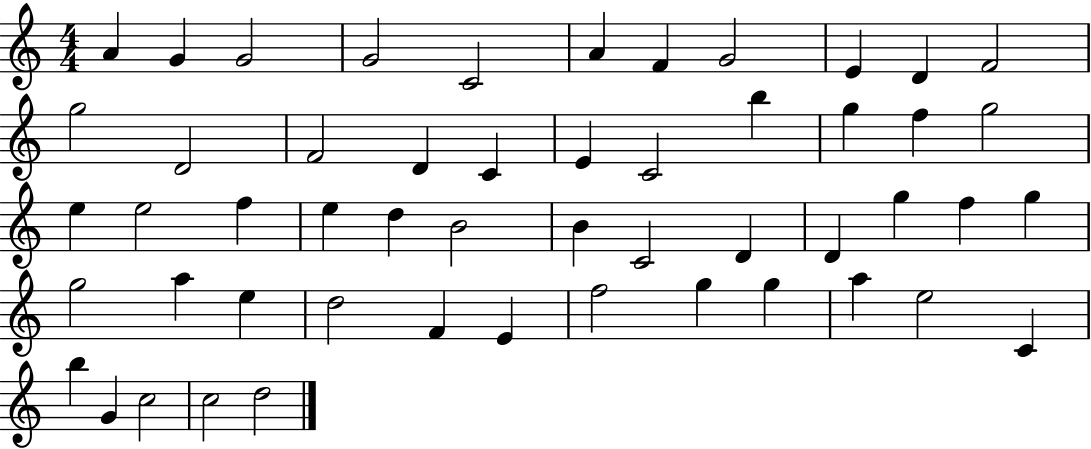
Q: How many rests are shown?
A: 0